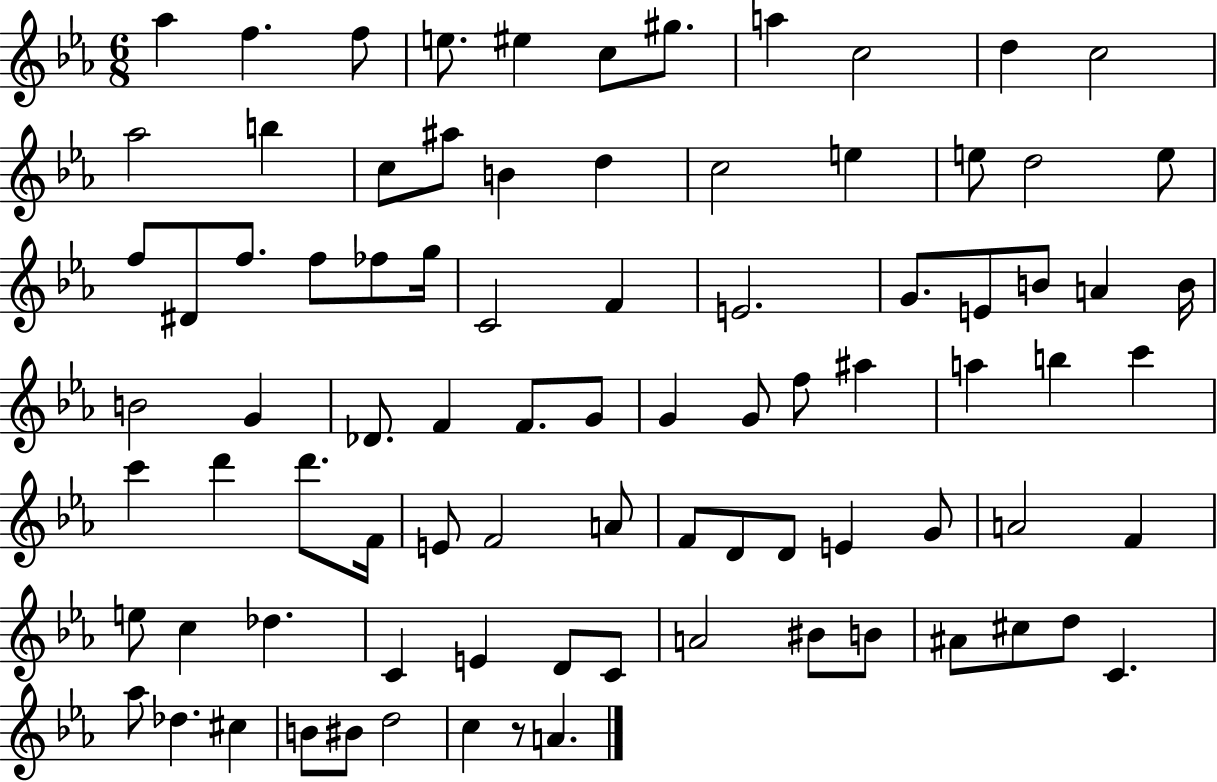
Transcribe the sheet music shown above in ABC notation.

X:1
T:
M:6/8
L:1/8
K:Eb
a2 f3 f | =e3/2 ^e2 c ^g3/2 | =a2 c4 | d2 c4 |
a4 =b2 | c ^a =B2 d2 | c4 =e2 | =e d4 =e |
f ^D f3/2 f _f g/2 | C4 F2 | =E6 | G3/2 =E =B =A2 =B/2 |
=B4 G2 | _D3/2 F2 F3/2 G | G2 G f ^a2 | =a2 =b2 c'2 |
c'2 d'2 d'3/2 F/2 | =E F4 =A | F D D =E2 G | =A4 F2 |
=e c2 _d3 | C2 =E2 D C | =A4 ^B =B | ^A ^c d =C3 |
a _d3 ^c2 | =B ^B d4 | c2 z =A3 |]